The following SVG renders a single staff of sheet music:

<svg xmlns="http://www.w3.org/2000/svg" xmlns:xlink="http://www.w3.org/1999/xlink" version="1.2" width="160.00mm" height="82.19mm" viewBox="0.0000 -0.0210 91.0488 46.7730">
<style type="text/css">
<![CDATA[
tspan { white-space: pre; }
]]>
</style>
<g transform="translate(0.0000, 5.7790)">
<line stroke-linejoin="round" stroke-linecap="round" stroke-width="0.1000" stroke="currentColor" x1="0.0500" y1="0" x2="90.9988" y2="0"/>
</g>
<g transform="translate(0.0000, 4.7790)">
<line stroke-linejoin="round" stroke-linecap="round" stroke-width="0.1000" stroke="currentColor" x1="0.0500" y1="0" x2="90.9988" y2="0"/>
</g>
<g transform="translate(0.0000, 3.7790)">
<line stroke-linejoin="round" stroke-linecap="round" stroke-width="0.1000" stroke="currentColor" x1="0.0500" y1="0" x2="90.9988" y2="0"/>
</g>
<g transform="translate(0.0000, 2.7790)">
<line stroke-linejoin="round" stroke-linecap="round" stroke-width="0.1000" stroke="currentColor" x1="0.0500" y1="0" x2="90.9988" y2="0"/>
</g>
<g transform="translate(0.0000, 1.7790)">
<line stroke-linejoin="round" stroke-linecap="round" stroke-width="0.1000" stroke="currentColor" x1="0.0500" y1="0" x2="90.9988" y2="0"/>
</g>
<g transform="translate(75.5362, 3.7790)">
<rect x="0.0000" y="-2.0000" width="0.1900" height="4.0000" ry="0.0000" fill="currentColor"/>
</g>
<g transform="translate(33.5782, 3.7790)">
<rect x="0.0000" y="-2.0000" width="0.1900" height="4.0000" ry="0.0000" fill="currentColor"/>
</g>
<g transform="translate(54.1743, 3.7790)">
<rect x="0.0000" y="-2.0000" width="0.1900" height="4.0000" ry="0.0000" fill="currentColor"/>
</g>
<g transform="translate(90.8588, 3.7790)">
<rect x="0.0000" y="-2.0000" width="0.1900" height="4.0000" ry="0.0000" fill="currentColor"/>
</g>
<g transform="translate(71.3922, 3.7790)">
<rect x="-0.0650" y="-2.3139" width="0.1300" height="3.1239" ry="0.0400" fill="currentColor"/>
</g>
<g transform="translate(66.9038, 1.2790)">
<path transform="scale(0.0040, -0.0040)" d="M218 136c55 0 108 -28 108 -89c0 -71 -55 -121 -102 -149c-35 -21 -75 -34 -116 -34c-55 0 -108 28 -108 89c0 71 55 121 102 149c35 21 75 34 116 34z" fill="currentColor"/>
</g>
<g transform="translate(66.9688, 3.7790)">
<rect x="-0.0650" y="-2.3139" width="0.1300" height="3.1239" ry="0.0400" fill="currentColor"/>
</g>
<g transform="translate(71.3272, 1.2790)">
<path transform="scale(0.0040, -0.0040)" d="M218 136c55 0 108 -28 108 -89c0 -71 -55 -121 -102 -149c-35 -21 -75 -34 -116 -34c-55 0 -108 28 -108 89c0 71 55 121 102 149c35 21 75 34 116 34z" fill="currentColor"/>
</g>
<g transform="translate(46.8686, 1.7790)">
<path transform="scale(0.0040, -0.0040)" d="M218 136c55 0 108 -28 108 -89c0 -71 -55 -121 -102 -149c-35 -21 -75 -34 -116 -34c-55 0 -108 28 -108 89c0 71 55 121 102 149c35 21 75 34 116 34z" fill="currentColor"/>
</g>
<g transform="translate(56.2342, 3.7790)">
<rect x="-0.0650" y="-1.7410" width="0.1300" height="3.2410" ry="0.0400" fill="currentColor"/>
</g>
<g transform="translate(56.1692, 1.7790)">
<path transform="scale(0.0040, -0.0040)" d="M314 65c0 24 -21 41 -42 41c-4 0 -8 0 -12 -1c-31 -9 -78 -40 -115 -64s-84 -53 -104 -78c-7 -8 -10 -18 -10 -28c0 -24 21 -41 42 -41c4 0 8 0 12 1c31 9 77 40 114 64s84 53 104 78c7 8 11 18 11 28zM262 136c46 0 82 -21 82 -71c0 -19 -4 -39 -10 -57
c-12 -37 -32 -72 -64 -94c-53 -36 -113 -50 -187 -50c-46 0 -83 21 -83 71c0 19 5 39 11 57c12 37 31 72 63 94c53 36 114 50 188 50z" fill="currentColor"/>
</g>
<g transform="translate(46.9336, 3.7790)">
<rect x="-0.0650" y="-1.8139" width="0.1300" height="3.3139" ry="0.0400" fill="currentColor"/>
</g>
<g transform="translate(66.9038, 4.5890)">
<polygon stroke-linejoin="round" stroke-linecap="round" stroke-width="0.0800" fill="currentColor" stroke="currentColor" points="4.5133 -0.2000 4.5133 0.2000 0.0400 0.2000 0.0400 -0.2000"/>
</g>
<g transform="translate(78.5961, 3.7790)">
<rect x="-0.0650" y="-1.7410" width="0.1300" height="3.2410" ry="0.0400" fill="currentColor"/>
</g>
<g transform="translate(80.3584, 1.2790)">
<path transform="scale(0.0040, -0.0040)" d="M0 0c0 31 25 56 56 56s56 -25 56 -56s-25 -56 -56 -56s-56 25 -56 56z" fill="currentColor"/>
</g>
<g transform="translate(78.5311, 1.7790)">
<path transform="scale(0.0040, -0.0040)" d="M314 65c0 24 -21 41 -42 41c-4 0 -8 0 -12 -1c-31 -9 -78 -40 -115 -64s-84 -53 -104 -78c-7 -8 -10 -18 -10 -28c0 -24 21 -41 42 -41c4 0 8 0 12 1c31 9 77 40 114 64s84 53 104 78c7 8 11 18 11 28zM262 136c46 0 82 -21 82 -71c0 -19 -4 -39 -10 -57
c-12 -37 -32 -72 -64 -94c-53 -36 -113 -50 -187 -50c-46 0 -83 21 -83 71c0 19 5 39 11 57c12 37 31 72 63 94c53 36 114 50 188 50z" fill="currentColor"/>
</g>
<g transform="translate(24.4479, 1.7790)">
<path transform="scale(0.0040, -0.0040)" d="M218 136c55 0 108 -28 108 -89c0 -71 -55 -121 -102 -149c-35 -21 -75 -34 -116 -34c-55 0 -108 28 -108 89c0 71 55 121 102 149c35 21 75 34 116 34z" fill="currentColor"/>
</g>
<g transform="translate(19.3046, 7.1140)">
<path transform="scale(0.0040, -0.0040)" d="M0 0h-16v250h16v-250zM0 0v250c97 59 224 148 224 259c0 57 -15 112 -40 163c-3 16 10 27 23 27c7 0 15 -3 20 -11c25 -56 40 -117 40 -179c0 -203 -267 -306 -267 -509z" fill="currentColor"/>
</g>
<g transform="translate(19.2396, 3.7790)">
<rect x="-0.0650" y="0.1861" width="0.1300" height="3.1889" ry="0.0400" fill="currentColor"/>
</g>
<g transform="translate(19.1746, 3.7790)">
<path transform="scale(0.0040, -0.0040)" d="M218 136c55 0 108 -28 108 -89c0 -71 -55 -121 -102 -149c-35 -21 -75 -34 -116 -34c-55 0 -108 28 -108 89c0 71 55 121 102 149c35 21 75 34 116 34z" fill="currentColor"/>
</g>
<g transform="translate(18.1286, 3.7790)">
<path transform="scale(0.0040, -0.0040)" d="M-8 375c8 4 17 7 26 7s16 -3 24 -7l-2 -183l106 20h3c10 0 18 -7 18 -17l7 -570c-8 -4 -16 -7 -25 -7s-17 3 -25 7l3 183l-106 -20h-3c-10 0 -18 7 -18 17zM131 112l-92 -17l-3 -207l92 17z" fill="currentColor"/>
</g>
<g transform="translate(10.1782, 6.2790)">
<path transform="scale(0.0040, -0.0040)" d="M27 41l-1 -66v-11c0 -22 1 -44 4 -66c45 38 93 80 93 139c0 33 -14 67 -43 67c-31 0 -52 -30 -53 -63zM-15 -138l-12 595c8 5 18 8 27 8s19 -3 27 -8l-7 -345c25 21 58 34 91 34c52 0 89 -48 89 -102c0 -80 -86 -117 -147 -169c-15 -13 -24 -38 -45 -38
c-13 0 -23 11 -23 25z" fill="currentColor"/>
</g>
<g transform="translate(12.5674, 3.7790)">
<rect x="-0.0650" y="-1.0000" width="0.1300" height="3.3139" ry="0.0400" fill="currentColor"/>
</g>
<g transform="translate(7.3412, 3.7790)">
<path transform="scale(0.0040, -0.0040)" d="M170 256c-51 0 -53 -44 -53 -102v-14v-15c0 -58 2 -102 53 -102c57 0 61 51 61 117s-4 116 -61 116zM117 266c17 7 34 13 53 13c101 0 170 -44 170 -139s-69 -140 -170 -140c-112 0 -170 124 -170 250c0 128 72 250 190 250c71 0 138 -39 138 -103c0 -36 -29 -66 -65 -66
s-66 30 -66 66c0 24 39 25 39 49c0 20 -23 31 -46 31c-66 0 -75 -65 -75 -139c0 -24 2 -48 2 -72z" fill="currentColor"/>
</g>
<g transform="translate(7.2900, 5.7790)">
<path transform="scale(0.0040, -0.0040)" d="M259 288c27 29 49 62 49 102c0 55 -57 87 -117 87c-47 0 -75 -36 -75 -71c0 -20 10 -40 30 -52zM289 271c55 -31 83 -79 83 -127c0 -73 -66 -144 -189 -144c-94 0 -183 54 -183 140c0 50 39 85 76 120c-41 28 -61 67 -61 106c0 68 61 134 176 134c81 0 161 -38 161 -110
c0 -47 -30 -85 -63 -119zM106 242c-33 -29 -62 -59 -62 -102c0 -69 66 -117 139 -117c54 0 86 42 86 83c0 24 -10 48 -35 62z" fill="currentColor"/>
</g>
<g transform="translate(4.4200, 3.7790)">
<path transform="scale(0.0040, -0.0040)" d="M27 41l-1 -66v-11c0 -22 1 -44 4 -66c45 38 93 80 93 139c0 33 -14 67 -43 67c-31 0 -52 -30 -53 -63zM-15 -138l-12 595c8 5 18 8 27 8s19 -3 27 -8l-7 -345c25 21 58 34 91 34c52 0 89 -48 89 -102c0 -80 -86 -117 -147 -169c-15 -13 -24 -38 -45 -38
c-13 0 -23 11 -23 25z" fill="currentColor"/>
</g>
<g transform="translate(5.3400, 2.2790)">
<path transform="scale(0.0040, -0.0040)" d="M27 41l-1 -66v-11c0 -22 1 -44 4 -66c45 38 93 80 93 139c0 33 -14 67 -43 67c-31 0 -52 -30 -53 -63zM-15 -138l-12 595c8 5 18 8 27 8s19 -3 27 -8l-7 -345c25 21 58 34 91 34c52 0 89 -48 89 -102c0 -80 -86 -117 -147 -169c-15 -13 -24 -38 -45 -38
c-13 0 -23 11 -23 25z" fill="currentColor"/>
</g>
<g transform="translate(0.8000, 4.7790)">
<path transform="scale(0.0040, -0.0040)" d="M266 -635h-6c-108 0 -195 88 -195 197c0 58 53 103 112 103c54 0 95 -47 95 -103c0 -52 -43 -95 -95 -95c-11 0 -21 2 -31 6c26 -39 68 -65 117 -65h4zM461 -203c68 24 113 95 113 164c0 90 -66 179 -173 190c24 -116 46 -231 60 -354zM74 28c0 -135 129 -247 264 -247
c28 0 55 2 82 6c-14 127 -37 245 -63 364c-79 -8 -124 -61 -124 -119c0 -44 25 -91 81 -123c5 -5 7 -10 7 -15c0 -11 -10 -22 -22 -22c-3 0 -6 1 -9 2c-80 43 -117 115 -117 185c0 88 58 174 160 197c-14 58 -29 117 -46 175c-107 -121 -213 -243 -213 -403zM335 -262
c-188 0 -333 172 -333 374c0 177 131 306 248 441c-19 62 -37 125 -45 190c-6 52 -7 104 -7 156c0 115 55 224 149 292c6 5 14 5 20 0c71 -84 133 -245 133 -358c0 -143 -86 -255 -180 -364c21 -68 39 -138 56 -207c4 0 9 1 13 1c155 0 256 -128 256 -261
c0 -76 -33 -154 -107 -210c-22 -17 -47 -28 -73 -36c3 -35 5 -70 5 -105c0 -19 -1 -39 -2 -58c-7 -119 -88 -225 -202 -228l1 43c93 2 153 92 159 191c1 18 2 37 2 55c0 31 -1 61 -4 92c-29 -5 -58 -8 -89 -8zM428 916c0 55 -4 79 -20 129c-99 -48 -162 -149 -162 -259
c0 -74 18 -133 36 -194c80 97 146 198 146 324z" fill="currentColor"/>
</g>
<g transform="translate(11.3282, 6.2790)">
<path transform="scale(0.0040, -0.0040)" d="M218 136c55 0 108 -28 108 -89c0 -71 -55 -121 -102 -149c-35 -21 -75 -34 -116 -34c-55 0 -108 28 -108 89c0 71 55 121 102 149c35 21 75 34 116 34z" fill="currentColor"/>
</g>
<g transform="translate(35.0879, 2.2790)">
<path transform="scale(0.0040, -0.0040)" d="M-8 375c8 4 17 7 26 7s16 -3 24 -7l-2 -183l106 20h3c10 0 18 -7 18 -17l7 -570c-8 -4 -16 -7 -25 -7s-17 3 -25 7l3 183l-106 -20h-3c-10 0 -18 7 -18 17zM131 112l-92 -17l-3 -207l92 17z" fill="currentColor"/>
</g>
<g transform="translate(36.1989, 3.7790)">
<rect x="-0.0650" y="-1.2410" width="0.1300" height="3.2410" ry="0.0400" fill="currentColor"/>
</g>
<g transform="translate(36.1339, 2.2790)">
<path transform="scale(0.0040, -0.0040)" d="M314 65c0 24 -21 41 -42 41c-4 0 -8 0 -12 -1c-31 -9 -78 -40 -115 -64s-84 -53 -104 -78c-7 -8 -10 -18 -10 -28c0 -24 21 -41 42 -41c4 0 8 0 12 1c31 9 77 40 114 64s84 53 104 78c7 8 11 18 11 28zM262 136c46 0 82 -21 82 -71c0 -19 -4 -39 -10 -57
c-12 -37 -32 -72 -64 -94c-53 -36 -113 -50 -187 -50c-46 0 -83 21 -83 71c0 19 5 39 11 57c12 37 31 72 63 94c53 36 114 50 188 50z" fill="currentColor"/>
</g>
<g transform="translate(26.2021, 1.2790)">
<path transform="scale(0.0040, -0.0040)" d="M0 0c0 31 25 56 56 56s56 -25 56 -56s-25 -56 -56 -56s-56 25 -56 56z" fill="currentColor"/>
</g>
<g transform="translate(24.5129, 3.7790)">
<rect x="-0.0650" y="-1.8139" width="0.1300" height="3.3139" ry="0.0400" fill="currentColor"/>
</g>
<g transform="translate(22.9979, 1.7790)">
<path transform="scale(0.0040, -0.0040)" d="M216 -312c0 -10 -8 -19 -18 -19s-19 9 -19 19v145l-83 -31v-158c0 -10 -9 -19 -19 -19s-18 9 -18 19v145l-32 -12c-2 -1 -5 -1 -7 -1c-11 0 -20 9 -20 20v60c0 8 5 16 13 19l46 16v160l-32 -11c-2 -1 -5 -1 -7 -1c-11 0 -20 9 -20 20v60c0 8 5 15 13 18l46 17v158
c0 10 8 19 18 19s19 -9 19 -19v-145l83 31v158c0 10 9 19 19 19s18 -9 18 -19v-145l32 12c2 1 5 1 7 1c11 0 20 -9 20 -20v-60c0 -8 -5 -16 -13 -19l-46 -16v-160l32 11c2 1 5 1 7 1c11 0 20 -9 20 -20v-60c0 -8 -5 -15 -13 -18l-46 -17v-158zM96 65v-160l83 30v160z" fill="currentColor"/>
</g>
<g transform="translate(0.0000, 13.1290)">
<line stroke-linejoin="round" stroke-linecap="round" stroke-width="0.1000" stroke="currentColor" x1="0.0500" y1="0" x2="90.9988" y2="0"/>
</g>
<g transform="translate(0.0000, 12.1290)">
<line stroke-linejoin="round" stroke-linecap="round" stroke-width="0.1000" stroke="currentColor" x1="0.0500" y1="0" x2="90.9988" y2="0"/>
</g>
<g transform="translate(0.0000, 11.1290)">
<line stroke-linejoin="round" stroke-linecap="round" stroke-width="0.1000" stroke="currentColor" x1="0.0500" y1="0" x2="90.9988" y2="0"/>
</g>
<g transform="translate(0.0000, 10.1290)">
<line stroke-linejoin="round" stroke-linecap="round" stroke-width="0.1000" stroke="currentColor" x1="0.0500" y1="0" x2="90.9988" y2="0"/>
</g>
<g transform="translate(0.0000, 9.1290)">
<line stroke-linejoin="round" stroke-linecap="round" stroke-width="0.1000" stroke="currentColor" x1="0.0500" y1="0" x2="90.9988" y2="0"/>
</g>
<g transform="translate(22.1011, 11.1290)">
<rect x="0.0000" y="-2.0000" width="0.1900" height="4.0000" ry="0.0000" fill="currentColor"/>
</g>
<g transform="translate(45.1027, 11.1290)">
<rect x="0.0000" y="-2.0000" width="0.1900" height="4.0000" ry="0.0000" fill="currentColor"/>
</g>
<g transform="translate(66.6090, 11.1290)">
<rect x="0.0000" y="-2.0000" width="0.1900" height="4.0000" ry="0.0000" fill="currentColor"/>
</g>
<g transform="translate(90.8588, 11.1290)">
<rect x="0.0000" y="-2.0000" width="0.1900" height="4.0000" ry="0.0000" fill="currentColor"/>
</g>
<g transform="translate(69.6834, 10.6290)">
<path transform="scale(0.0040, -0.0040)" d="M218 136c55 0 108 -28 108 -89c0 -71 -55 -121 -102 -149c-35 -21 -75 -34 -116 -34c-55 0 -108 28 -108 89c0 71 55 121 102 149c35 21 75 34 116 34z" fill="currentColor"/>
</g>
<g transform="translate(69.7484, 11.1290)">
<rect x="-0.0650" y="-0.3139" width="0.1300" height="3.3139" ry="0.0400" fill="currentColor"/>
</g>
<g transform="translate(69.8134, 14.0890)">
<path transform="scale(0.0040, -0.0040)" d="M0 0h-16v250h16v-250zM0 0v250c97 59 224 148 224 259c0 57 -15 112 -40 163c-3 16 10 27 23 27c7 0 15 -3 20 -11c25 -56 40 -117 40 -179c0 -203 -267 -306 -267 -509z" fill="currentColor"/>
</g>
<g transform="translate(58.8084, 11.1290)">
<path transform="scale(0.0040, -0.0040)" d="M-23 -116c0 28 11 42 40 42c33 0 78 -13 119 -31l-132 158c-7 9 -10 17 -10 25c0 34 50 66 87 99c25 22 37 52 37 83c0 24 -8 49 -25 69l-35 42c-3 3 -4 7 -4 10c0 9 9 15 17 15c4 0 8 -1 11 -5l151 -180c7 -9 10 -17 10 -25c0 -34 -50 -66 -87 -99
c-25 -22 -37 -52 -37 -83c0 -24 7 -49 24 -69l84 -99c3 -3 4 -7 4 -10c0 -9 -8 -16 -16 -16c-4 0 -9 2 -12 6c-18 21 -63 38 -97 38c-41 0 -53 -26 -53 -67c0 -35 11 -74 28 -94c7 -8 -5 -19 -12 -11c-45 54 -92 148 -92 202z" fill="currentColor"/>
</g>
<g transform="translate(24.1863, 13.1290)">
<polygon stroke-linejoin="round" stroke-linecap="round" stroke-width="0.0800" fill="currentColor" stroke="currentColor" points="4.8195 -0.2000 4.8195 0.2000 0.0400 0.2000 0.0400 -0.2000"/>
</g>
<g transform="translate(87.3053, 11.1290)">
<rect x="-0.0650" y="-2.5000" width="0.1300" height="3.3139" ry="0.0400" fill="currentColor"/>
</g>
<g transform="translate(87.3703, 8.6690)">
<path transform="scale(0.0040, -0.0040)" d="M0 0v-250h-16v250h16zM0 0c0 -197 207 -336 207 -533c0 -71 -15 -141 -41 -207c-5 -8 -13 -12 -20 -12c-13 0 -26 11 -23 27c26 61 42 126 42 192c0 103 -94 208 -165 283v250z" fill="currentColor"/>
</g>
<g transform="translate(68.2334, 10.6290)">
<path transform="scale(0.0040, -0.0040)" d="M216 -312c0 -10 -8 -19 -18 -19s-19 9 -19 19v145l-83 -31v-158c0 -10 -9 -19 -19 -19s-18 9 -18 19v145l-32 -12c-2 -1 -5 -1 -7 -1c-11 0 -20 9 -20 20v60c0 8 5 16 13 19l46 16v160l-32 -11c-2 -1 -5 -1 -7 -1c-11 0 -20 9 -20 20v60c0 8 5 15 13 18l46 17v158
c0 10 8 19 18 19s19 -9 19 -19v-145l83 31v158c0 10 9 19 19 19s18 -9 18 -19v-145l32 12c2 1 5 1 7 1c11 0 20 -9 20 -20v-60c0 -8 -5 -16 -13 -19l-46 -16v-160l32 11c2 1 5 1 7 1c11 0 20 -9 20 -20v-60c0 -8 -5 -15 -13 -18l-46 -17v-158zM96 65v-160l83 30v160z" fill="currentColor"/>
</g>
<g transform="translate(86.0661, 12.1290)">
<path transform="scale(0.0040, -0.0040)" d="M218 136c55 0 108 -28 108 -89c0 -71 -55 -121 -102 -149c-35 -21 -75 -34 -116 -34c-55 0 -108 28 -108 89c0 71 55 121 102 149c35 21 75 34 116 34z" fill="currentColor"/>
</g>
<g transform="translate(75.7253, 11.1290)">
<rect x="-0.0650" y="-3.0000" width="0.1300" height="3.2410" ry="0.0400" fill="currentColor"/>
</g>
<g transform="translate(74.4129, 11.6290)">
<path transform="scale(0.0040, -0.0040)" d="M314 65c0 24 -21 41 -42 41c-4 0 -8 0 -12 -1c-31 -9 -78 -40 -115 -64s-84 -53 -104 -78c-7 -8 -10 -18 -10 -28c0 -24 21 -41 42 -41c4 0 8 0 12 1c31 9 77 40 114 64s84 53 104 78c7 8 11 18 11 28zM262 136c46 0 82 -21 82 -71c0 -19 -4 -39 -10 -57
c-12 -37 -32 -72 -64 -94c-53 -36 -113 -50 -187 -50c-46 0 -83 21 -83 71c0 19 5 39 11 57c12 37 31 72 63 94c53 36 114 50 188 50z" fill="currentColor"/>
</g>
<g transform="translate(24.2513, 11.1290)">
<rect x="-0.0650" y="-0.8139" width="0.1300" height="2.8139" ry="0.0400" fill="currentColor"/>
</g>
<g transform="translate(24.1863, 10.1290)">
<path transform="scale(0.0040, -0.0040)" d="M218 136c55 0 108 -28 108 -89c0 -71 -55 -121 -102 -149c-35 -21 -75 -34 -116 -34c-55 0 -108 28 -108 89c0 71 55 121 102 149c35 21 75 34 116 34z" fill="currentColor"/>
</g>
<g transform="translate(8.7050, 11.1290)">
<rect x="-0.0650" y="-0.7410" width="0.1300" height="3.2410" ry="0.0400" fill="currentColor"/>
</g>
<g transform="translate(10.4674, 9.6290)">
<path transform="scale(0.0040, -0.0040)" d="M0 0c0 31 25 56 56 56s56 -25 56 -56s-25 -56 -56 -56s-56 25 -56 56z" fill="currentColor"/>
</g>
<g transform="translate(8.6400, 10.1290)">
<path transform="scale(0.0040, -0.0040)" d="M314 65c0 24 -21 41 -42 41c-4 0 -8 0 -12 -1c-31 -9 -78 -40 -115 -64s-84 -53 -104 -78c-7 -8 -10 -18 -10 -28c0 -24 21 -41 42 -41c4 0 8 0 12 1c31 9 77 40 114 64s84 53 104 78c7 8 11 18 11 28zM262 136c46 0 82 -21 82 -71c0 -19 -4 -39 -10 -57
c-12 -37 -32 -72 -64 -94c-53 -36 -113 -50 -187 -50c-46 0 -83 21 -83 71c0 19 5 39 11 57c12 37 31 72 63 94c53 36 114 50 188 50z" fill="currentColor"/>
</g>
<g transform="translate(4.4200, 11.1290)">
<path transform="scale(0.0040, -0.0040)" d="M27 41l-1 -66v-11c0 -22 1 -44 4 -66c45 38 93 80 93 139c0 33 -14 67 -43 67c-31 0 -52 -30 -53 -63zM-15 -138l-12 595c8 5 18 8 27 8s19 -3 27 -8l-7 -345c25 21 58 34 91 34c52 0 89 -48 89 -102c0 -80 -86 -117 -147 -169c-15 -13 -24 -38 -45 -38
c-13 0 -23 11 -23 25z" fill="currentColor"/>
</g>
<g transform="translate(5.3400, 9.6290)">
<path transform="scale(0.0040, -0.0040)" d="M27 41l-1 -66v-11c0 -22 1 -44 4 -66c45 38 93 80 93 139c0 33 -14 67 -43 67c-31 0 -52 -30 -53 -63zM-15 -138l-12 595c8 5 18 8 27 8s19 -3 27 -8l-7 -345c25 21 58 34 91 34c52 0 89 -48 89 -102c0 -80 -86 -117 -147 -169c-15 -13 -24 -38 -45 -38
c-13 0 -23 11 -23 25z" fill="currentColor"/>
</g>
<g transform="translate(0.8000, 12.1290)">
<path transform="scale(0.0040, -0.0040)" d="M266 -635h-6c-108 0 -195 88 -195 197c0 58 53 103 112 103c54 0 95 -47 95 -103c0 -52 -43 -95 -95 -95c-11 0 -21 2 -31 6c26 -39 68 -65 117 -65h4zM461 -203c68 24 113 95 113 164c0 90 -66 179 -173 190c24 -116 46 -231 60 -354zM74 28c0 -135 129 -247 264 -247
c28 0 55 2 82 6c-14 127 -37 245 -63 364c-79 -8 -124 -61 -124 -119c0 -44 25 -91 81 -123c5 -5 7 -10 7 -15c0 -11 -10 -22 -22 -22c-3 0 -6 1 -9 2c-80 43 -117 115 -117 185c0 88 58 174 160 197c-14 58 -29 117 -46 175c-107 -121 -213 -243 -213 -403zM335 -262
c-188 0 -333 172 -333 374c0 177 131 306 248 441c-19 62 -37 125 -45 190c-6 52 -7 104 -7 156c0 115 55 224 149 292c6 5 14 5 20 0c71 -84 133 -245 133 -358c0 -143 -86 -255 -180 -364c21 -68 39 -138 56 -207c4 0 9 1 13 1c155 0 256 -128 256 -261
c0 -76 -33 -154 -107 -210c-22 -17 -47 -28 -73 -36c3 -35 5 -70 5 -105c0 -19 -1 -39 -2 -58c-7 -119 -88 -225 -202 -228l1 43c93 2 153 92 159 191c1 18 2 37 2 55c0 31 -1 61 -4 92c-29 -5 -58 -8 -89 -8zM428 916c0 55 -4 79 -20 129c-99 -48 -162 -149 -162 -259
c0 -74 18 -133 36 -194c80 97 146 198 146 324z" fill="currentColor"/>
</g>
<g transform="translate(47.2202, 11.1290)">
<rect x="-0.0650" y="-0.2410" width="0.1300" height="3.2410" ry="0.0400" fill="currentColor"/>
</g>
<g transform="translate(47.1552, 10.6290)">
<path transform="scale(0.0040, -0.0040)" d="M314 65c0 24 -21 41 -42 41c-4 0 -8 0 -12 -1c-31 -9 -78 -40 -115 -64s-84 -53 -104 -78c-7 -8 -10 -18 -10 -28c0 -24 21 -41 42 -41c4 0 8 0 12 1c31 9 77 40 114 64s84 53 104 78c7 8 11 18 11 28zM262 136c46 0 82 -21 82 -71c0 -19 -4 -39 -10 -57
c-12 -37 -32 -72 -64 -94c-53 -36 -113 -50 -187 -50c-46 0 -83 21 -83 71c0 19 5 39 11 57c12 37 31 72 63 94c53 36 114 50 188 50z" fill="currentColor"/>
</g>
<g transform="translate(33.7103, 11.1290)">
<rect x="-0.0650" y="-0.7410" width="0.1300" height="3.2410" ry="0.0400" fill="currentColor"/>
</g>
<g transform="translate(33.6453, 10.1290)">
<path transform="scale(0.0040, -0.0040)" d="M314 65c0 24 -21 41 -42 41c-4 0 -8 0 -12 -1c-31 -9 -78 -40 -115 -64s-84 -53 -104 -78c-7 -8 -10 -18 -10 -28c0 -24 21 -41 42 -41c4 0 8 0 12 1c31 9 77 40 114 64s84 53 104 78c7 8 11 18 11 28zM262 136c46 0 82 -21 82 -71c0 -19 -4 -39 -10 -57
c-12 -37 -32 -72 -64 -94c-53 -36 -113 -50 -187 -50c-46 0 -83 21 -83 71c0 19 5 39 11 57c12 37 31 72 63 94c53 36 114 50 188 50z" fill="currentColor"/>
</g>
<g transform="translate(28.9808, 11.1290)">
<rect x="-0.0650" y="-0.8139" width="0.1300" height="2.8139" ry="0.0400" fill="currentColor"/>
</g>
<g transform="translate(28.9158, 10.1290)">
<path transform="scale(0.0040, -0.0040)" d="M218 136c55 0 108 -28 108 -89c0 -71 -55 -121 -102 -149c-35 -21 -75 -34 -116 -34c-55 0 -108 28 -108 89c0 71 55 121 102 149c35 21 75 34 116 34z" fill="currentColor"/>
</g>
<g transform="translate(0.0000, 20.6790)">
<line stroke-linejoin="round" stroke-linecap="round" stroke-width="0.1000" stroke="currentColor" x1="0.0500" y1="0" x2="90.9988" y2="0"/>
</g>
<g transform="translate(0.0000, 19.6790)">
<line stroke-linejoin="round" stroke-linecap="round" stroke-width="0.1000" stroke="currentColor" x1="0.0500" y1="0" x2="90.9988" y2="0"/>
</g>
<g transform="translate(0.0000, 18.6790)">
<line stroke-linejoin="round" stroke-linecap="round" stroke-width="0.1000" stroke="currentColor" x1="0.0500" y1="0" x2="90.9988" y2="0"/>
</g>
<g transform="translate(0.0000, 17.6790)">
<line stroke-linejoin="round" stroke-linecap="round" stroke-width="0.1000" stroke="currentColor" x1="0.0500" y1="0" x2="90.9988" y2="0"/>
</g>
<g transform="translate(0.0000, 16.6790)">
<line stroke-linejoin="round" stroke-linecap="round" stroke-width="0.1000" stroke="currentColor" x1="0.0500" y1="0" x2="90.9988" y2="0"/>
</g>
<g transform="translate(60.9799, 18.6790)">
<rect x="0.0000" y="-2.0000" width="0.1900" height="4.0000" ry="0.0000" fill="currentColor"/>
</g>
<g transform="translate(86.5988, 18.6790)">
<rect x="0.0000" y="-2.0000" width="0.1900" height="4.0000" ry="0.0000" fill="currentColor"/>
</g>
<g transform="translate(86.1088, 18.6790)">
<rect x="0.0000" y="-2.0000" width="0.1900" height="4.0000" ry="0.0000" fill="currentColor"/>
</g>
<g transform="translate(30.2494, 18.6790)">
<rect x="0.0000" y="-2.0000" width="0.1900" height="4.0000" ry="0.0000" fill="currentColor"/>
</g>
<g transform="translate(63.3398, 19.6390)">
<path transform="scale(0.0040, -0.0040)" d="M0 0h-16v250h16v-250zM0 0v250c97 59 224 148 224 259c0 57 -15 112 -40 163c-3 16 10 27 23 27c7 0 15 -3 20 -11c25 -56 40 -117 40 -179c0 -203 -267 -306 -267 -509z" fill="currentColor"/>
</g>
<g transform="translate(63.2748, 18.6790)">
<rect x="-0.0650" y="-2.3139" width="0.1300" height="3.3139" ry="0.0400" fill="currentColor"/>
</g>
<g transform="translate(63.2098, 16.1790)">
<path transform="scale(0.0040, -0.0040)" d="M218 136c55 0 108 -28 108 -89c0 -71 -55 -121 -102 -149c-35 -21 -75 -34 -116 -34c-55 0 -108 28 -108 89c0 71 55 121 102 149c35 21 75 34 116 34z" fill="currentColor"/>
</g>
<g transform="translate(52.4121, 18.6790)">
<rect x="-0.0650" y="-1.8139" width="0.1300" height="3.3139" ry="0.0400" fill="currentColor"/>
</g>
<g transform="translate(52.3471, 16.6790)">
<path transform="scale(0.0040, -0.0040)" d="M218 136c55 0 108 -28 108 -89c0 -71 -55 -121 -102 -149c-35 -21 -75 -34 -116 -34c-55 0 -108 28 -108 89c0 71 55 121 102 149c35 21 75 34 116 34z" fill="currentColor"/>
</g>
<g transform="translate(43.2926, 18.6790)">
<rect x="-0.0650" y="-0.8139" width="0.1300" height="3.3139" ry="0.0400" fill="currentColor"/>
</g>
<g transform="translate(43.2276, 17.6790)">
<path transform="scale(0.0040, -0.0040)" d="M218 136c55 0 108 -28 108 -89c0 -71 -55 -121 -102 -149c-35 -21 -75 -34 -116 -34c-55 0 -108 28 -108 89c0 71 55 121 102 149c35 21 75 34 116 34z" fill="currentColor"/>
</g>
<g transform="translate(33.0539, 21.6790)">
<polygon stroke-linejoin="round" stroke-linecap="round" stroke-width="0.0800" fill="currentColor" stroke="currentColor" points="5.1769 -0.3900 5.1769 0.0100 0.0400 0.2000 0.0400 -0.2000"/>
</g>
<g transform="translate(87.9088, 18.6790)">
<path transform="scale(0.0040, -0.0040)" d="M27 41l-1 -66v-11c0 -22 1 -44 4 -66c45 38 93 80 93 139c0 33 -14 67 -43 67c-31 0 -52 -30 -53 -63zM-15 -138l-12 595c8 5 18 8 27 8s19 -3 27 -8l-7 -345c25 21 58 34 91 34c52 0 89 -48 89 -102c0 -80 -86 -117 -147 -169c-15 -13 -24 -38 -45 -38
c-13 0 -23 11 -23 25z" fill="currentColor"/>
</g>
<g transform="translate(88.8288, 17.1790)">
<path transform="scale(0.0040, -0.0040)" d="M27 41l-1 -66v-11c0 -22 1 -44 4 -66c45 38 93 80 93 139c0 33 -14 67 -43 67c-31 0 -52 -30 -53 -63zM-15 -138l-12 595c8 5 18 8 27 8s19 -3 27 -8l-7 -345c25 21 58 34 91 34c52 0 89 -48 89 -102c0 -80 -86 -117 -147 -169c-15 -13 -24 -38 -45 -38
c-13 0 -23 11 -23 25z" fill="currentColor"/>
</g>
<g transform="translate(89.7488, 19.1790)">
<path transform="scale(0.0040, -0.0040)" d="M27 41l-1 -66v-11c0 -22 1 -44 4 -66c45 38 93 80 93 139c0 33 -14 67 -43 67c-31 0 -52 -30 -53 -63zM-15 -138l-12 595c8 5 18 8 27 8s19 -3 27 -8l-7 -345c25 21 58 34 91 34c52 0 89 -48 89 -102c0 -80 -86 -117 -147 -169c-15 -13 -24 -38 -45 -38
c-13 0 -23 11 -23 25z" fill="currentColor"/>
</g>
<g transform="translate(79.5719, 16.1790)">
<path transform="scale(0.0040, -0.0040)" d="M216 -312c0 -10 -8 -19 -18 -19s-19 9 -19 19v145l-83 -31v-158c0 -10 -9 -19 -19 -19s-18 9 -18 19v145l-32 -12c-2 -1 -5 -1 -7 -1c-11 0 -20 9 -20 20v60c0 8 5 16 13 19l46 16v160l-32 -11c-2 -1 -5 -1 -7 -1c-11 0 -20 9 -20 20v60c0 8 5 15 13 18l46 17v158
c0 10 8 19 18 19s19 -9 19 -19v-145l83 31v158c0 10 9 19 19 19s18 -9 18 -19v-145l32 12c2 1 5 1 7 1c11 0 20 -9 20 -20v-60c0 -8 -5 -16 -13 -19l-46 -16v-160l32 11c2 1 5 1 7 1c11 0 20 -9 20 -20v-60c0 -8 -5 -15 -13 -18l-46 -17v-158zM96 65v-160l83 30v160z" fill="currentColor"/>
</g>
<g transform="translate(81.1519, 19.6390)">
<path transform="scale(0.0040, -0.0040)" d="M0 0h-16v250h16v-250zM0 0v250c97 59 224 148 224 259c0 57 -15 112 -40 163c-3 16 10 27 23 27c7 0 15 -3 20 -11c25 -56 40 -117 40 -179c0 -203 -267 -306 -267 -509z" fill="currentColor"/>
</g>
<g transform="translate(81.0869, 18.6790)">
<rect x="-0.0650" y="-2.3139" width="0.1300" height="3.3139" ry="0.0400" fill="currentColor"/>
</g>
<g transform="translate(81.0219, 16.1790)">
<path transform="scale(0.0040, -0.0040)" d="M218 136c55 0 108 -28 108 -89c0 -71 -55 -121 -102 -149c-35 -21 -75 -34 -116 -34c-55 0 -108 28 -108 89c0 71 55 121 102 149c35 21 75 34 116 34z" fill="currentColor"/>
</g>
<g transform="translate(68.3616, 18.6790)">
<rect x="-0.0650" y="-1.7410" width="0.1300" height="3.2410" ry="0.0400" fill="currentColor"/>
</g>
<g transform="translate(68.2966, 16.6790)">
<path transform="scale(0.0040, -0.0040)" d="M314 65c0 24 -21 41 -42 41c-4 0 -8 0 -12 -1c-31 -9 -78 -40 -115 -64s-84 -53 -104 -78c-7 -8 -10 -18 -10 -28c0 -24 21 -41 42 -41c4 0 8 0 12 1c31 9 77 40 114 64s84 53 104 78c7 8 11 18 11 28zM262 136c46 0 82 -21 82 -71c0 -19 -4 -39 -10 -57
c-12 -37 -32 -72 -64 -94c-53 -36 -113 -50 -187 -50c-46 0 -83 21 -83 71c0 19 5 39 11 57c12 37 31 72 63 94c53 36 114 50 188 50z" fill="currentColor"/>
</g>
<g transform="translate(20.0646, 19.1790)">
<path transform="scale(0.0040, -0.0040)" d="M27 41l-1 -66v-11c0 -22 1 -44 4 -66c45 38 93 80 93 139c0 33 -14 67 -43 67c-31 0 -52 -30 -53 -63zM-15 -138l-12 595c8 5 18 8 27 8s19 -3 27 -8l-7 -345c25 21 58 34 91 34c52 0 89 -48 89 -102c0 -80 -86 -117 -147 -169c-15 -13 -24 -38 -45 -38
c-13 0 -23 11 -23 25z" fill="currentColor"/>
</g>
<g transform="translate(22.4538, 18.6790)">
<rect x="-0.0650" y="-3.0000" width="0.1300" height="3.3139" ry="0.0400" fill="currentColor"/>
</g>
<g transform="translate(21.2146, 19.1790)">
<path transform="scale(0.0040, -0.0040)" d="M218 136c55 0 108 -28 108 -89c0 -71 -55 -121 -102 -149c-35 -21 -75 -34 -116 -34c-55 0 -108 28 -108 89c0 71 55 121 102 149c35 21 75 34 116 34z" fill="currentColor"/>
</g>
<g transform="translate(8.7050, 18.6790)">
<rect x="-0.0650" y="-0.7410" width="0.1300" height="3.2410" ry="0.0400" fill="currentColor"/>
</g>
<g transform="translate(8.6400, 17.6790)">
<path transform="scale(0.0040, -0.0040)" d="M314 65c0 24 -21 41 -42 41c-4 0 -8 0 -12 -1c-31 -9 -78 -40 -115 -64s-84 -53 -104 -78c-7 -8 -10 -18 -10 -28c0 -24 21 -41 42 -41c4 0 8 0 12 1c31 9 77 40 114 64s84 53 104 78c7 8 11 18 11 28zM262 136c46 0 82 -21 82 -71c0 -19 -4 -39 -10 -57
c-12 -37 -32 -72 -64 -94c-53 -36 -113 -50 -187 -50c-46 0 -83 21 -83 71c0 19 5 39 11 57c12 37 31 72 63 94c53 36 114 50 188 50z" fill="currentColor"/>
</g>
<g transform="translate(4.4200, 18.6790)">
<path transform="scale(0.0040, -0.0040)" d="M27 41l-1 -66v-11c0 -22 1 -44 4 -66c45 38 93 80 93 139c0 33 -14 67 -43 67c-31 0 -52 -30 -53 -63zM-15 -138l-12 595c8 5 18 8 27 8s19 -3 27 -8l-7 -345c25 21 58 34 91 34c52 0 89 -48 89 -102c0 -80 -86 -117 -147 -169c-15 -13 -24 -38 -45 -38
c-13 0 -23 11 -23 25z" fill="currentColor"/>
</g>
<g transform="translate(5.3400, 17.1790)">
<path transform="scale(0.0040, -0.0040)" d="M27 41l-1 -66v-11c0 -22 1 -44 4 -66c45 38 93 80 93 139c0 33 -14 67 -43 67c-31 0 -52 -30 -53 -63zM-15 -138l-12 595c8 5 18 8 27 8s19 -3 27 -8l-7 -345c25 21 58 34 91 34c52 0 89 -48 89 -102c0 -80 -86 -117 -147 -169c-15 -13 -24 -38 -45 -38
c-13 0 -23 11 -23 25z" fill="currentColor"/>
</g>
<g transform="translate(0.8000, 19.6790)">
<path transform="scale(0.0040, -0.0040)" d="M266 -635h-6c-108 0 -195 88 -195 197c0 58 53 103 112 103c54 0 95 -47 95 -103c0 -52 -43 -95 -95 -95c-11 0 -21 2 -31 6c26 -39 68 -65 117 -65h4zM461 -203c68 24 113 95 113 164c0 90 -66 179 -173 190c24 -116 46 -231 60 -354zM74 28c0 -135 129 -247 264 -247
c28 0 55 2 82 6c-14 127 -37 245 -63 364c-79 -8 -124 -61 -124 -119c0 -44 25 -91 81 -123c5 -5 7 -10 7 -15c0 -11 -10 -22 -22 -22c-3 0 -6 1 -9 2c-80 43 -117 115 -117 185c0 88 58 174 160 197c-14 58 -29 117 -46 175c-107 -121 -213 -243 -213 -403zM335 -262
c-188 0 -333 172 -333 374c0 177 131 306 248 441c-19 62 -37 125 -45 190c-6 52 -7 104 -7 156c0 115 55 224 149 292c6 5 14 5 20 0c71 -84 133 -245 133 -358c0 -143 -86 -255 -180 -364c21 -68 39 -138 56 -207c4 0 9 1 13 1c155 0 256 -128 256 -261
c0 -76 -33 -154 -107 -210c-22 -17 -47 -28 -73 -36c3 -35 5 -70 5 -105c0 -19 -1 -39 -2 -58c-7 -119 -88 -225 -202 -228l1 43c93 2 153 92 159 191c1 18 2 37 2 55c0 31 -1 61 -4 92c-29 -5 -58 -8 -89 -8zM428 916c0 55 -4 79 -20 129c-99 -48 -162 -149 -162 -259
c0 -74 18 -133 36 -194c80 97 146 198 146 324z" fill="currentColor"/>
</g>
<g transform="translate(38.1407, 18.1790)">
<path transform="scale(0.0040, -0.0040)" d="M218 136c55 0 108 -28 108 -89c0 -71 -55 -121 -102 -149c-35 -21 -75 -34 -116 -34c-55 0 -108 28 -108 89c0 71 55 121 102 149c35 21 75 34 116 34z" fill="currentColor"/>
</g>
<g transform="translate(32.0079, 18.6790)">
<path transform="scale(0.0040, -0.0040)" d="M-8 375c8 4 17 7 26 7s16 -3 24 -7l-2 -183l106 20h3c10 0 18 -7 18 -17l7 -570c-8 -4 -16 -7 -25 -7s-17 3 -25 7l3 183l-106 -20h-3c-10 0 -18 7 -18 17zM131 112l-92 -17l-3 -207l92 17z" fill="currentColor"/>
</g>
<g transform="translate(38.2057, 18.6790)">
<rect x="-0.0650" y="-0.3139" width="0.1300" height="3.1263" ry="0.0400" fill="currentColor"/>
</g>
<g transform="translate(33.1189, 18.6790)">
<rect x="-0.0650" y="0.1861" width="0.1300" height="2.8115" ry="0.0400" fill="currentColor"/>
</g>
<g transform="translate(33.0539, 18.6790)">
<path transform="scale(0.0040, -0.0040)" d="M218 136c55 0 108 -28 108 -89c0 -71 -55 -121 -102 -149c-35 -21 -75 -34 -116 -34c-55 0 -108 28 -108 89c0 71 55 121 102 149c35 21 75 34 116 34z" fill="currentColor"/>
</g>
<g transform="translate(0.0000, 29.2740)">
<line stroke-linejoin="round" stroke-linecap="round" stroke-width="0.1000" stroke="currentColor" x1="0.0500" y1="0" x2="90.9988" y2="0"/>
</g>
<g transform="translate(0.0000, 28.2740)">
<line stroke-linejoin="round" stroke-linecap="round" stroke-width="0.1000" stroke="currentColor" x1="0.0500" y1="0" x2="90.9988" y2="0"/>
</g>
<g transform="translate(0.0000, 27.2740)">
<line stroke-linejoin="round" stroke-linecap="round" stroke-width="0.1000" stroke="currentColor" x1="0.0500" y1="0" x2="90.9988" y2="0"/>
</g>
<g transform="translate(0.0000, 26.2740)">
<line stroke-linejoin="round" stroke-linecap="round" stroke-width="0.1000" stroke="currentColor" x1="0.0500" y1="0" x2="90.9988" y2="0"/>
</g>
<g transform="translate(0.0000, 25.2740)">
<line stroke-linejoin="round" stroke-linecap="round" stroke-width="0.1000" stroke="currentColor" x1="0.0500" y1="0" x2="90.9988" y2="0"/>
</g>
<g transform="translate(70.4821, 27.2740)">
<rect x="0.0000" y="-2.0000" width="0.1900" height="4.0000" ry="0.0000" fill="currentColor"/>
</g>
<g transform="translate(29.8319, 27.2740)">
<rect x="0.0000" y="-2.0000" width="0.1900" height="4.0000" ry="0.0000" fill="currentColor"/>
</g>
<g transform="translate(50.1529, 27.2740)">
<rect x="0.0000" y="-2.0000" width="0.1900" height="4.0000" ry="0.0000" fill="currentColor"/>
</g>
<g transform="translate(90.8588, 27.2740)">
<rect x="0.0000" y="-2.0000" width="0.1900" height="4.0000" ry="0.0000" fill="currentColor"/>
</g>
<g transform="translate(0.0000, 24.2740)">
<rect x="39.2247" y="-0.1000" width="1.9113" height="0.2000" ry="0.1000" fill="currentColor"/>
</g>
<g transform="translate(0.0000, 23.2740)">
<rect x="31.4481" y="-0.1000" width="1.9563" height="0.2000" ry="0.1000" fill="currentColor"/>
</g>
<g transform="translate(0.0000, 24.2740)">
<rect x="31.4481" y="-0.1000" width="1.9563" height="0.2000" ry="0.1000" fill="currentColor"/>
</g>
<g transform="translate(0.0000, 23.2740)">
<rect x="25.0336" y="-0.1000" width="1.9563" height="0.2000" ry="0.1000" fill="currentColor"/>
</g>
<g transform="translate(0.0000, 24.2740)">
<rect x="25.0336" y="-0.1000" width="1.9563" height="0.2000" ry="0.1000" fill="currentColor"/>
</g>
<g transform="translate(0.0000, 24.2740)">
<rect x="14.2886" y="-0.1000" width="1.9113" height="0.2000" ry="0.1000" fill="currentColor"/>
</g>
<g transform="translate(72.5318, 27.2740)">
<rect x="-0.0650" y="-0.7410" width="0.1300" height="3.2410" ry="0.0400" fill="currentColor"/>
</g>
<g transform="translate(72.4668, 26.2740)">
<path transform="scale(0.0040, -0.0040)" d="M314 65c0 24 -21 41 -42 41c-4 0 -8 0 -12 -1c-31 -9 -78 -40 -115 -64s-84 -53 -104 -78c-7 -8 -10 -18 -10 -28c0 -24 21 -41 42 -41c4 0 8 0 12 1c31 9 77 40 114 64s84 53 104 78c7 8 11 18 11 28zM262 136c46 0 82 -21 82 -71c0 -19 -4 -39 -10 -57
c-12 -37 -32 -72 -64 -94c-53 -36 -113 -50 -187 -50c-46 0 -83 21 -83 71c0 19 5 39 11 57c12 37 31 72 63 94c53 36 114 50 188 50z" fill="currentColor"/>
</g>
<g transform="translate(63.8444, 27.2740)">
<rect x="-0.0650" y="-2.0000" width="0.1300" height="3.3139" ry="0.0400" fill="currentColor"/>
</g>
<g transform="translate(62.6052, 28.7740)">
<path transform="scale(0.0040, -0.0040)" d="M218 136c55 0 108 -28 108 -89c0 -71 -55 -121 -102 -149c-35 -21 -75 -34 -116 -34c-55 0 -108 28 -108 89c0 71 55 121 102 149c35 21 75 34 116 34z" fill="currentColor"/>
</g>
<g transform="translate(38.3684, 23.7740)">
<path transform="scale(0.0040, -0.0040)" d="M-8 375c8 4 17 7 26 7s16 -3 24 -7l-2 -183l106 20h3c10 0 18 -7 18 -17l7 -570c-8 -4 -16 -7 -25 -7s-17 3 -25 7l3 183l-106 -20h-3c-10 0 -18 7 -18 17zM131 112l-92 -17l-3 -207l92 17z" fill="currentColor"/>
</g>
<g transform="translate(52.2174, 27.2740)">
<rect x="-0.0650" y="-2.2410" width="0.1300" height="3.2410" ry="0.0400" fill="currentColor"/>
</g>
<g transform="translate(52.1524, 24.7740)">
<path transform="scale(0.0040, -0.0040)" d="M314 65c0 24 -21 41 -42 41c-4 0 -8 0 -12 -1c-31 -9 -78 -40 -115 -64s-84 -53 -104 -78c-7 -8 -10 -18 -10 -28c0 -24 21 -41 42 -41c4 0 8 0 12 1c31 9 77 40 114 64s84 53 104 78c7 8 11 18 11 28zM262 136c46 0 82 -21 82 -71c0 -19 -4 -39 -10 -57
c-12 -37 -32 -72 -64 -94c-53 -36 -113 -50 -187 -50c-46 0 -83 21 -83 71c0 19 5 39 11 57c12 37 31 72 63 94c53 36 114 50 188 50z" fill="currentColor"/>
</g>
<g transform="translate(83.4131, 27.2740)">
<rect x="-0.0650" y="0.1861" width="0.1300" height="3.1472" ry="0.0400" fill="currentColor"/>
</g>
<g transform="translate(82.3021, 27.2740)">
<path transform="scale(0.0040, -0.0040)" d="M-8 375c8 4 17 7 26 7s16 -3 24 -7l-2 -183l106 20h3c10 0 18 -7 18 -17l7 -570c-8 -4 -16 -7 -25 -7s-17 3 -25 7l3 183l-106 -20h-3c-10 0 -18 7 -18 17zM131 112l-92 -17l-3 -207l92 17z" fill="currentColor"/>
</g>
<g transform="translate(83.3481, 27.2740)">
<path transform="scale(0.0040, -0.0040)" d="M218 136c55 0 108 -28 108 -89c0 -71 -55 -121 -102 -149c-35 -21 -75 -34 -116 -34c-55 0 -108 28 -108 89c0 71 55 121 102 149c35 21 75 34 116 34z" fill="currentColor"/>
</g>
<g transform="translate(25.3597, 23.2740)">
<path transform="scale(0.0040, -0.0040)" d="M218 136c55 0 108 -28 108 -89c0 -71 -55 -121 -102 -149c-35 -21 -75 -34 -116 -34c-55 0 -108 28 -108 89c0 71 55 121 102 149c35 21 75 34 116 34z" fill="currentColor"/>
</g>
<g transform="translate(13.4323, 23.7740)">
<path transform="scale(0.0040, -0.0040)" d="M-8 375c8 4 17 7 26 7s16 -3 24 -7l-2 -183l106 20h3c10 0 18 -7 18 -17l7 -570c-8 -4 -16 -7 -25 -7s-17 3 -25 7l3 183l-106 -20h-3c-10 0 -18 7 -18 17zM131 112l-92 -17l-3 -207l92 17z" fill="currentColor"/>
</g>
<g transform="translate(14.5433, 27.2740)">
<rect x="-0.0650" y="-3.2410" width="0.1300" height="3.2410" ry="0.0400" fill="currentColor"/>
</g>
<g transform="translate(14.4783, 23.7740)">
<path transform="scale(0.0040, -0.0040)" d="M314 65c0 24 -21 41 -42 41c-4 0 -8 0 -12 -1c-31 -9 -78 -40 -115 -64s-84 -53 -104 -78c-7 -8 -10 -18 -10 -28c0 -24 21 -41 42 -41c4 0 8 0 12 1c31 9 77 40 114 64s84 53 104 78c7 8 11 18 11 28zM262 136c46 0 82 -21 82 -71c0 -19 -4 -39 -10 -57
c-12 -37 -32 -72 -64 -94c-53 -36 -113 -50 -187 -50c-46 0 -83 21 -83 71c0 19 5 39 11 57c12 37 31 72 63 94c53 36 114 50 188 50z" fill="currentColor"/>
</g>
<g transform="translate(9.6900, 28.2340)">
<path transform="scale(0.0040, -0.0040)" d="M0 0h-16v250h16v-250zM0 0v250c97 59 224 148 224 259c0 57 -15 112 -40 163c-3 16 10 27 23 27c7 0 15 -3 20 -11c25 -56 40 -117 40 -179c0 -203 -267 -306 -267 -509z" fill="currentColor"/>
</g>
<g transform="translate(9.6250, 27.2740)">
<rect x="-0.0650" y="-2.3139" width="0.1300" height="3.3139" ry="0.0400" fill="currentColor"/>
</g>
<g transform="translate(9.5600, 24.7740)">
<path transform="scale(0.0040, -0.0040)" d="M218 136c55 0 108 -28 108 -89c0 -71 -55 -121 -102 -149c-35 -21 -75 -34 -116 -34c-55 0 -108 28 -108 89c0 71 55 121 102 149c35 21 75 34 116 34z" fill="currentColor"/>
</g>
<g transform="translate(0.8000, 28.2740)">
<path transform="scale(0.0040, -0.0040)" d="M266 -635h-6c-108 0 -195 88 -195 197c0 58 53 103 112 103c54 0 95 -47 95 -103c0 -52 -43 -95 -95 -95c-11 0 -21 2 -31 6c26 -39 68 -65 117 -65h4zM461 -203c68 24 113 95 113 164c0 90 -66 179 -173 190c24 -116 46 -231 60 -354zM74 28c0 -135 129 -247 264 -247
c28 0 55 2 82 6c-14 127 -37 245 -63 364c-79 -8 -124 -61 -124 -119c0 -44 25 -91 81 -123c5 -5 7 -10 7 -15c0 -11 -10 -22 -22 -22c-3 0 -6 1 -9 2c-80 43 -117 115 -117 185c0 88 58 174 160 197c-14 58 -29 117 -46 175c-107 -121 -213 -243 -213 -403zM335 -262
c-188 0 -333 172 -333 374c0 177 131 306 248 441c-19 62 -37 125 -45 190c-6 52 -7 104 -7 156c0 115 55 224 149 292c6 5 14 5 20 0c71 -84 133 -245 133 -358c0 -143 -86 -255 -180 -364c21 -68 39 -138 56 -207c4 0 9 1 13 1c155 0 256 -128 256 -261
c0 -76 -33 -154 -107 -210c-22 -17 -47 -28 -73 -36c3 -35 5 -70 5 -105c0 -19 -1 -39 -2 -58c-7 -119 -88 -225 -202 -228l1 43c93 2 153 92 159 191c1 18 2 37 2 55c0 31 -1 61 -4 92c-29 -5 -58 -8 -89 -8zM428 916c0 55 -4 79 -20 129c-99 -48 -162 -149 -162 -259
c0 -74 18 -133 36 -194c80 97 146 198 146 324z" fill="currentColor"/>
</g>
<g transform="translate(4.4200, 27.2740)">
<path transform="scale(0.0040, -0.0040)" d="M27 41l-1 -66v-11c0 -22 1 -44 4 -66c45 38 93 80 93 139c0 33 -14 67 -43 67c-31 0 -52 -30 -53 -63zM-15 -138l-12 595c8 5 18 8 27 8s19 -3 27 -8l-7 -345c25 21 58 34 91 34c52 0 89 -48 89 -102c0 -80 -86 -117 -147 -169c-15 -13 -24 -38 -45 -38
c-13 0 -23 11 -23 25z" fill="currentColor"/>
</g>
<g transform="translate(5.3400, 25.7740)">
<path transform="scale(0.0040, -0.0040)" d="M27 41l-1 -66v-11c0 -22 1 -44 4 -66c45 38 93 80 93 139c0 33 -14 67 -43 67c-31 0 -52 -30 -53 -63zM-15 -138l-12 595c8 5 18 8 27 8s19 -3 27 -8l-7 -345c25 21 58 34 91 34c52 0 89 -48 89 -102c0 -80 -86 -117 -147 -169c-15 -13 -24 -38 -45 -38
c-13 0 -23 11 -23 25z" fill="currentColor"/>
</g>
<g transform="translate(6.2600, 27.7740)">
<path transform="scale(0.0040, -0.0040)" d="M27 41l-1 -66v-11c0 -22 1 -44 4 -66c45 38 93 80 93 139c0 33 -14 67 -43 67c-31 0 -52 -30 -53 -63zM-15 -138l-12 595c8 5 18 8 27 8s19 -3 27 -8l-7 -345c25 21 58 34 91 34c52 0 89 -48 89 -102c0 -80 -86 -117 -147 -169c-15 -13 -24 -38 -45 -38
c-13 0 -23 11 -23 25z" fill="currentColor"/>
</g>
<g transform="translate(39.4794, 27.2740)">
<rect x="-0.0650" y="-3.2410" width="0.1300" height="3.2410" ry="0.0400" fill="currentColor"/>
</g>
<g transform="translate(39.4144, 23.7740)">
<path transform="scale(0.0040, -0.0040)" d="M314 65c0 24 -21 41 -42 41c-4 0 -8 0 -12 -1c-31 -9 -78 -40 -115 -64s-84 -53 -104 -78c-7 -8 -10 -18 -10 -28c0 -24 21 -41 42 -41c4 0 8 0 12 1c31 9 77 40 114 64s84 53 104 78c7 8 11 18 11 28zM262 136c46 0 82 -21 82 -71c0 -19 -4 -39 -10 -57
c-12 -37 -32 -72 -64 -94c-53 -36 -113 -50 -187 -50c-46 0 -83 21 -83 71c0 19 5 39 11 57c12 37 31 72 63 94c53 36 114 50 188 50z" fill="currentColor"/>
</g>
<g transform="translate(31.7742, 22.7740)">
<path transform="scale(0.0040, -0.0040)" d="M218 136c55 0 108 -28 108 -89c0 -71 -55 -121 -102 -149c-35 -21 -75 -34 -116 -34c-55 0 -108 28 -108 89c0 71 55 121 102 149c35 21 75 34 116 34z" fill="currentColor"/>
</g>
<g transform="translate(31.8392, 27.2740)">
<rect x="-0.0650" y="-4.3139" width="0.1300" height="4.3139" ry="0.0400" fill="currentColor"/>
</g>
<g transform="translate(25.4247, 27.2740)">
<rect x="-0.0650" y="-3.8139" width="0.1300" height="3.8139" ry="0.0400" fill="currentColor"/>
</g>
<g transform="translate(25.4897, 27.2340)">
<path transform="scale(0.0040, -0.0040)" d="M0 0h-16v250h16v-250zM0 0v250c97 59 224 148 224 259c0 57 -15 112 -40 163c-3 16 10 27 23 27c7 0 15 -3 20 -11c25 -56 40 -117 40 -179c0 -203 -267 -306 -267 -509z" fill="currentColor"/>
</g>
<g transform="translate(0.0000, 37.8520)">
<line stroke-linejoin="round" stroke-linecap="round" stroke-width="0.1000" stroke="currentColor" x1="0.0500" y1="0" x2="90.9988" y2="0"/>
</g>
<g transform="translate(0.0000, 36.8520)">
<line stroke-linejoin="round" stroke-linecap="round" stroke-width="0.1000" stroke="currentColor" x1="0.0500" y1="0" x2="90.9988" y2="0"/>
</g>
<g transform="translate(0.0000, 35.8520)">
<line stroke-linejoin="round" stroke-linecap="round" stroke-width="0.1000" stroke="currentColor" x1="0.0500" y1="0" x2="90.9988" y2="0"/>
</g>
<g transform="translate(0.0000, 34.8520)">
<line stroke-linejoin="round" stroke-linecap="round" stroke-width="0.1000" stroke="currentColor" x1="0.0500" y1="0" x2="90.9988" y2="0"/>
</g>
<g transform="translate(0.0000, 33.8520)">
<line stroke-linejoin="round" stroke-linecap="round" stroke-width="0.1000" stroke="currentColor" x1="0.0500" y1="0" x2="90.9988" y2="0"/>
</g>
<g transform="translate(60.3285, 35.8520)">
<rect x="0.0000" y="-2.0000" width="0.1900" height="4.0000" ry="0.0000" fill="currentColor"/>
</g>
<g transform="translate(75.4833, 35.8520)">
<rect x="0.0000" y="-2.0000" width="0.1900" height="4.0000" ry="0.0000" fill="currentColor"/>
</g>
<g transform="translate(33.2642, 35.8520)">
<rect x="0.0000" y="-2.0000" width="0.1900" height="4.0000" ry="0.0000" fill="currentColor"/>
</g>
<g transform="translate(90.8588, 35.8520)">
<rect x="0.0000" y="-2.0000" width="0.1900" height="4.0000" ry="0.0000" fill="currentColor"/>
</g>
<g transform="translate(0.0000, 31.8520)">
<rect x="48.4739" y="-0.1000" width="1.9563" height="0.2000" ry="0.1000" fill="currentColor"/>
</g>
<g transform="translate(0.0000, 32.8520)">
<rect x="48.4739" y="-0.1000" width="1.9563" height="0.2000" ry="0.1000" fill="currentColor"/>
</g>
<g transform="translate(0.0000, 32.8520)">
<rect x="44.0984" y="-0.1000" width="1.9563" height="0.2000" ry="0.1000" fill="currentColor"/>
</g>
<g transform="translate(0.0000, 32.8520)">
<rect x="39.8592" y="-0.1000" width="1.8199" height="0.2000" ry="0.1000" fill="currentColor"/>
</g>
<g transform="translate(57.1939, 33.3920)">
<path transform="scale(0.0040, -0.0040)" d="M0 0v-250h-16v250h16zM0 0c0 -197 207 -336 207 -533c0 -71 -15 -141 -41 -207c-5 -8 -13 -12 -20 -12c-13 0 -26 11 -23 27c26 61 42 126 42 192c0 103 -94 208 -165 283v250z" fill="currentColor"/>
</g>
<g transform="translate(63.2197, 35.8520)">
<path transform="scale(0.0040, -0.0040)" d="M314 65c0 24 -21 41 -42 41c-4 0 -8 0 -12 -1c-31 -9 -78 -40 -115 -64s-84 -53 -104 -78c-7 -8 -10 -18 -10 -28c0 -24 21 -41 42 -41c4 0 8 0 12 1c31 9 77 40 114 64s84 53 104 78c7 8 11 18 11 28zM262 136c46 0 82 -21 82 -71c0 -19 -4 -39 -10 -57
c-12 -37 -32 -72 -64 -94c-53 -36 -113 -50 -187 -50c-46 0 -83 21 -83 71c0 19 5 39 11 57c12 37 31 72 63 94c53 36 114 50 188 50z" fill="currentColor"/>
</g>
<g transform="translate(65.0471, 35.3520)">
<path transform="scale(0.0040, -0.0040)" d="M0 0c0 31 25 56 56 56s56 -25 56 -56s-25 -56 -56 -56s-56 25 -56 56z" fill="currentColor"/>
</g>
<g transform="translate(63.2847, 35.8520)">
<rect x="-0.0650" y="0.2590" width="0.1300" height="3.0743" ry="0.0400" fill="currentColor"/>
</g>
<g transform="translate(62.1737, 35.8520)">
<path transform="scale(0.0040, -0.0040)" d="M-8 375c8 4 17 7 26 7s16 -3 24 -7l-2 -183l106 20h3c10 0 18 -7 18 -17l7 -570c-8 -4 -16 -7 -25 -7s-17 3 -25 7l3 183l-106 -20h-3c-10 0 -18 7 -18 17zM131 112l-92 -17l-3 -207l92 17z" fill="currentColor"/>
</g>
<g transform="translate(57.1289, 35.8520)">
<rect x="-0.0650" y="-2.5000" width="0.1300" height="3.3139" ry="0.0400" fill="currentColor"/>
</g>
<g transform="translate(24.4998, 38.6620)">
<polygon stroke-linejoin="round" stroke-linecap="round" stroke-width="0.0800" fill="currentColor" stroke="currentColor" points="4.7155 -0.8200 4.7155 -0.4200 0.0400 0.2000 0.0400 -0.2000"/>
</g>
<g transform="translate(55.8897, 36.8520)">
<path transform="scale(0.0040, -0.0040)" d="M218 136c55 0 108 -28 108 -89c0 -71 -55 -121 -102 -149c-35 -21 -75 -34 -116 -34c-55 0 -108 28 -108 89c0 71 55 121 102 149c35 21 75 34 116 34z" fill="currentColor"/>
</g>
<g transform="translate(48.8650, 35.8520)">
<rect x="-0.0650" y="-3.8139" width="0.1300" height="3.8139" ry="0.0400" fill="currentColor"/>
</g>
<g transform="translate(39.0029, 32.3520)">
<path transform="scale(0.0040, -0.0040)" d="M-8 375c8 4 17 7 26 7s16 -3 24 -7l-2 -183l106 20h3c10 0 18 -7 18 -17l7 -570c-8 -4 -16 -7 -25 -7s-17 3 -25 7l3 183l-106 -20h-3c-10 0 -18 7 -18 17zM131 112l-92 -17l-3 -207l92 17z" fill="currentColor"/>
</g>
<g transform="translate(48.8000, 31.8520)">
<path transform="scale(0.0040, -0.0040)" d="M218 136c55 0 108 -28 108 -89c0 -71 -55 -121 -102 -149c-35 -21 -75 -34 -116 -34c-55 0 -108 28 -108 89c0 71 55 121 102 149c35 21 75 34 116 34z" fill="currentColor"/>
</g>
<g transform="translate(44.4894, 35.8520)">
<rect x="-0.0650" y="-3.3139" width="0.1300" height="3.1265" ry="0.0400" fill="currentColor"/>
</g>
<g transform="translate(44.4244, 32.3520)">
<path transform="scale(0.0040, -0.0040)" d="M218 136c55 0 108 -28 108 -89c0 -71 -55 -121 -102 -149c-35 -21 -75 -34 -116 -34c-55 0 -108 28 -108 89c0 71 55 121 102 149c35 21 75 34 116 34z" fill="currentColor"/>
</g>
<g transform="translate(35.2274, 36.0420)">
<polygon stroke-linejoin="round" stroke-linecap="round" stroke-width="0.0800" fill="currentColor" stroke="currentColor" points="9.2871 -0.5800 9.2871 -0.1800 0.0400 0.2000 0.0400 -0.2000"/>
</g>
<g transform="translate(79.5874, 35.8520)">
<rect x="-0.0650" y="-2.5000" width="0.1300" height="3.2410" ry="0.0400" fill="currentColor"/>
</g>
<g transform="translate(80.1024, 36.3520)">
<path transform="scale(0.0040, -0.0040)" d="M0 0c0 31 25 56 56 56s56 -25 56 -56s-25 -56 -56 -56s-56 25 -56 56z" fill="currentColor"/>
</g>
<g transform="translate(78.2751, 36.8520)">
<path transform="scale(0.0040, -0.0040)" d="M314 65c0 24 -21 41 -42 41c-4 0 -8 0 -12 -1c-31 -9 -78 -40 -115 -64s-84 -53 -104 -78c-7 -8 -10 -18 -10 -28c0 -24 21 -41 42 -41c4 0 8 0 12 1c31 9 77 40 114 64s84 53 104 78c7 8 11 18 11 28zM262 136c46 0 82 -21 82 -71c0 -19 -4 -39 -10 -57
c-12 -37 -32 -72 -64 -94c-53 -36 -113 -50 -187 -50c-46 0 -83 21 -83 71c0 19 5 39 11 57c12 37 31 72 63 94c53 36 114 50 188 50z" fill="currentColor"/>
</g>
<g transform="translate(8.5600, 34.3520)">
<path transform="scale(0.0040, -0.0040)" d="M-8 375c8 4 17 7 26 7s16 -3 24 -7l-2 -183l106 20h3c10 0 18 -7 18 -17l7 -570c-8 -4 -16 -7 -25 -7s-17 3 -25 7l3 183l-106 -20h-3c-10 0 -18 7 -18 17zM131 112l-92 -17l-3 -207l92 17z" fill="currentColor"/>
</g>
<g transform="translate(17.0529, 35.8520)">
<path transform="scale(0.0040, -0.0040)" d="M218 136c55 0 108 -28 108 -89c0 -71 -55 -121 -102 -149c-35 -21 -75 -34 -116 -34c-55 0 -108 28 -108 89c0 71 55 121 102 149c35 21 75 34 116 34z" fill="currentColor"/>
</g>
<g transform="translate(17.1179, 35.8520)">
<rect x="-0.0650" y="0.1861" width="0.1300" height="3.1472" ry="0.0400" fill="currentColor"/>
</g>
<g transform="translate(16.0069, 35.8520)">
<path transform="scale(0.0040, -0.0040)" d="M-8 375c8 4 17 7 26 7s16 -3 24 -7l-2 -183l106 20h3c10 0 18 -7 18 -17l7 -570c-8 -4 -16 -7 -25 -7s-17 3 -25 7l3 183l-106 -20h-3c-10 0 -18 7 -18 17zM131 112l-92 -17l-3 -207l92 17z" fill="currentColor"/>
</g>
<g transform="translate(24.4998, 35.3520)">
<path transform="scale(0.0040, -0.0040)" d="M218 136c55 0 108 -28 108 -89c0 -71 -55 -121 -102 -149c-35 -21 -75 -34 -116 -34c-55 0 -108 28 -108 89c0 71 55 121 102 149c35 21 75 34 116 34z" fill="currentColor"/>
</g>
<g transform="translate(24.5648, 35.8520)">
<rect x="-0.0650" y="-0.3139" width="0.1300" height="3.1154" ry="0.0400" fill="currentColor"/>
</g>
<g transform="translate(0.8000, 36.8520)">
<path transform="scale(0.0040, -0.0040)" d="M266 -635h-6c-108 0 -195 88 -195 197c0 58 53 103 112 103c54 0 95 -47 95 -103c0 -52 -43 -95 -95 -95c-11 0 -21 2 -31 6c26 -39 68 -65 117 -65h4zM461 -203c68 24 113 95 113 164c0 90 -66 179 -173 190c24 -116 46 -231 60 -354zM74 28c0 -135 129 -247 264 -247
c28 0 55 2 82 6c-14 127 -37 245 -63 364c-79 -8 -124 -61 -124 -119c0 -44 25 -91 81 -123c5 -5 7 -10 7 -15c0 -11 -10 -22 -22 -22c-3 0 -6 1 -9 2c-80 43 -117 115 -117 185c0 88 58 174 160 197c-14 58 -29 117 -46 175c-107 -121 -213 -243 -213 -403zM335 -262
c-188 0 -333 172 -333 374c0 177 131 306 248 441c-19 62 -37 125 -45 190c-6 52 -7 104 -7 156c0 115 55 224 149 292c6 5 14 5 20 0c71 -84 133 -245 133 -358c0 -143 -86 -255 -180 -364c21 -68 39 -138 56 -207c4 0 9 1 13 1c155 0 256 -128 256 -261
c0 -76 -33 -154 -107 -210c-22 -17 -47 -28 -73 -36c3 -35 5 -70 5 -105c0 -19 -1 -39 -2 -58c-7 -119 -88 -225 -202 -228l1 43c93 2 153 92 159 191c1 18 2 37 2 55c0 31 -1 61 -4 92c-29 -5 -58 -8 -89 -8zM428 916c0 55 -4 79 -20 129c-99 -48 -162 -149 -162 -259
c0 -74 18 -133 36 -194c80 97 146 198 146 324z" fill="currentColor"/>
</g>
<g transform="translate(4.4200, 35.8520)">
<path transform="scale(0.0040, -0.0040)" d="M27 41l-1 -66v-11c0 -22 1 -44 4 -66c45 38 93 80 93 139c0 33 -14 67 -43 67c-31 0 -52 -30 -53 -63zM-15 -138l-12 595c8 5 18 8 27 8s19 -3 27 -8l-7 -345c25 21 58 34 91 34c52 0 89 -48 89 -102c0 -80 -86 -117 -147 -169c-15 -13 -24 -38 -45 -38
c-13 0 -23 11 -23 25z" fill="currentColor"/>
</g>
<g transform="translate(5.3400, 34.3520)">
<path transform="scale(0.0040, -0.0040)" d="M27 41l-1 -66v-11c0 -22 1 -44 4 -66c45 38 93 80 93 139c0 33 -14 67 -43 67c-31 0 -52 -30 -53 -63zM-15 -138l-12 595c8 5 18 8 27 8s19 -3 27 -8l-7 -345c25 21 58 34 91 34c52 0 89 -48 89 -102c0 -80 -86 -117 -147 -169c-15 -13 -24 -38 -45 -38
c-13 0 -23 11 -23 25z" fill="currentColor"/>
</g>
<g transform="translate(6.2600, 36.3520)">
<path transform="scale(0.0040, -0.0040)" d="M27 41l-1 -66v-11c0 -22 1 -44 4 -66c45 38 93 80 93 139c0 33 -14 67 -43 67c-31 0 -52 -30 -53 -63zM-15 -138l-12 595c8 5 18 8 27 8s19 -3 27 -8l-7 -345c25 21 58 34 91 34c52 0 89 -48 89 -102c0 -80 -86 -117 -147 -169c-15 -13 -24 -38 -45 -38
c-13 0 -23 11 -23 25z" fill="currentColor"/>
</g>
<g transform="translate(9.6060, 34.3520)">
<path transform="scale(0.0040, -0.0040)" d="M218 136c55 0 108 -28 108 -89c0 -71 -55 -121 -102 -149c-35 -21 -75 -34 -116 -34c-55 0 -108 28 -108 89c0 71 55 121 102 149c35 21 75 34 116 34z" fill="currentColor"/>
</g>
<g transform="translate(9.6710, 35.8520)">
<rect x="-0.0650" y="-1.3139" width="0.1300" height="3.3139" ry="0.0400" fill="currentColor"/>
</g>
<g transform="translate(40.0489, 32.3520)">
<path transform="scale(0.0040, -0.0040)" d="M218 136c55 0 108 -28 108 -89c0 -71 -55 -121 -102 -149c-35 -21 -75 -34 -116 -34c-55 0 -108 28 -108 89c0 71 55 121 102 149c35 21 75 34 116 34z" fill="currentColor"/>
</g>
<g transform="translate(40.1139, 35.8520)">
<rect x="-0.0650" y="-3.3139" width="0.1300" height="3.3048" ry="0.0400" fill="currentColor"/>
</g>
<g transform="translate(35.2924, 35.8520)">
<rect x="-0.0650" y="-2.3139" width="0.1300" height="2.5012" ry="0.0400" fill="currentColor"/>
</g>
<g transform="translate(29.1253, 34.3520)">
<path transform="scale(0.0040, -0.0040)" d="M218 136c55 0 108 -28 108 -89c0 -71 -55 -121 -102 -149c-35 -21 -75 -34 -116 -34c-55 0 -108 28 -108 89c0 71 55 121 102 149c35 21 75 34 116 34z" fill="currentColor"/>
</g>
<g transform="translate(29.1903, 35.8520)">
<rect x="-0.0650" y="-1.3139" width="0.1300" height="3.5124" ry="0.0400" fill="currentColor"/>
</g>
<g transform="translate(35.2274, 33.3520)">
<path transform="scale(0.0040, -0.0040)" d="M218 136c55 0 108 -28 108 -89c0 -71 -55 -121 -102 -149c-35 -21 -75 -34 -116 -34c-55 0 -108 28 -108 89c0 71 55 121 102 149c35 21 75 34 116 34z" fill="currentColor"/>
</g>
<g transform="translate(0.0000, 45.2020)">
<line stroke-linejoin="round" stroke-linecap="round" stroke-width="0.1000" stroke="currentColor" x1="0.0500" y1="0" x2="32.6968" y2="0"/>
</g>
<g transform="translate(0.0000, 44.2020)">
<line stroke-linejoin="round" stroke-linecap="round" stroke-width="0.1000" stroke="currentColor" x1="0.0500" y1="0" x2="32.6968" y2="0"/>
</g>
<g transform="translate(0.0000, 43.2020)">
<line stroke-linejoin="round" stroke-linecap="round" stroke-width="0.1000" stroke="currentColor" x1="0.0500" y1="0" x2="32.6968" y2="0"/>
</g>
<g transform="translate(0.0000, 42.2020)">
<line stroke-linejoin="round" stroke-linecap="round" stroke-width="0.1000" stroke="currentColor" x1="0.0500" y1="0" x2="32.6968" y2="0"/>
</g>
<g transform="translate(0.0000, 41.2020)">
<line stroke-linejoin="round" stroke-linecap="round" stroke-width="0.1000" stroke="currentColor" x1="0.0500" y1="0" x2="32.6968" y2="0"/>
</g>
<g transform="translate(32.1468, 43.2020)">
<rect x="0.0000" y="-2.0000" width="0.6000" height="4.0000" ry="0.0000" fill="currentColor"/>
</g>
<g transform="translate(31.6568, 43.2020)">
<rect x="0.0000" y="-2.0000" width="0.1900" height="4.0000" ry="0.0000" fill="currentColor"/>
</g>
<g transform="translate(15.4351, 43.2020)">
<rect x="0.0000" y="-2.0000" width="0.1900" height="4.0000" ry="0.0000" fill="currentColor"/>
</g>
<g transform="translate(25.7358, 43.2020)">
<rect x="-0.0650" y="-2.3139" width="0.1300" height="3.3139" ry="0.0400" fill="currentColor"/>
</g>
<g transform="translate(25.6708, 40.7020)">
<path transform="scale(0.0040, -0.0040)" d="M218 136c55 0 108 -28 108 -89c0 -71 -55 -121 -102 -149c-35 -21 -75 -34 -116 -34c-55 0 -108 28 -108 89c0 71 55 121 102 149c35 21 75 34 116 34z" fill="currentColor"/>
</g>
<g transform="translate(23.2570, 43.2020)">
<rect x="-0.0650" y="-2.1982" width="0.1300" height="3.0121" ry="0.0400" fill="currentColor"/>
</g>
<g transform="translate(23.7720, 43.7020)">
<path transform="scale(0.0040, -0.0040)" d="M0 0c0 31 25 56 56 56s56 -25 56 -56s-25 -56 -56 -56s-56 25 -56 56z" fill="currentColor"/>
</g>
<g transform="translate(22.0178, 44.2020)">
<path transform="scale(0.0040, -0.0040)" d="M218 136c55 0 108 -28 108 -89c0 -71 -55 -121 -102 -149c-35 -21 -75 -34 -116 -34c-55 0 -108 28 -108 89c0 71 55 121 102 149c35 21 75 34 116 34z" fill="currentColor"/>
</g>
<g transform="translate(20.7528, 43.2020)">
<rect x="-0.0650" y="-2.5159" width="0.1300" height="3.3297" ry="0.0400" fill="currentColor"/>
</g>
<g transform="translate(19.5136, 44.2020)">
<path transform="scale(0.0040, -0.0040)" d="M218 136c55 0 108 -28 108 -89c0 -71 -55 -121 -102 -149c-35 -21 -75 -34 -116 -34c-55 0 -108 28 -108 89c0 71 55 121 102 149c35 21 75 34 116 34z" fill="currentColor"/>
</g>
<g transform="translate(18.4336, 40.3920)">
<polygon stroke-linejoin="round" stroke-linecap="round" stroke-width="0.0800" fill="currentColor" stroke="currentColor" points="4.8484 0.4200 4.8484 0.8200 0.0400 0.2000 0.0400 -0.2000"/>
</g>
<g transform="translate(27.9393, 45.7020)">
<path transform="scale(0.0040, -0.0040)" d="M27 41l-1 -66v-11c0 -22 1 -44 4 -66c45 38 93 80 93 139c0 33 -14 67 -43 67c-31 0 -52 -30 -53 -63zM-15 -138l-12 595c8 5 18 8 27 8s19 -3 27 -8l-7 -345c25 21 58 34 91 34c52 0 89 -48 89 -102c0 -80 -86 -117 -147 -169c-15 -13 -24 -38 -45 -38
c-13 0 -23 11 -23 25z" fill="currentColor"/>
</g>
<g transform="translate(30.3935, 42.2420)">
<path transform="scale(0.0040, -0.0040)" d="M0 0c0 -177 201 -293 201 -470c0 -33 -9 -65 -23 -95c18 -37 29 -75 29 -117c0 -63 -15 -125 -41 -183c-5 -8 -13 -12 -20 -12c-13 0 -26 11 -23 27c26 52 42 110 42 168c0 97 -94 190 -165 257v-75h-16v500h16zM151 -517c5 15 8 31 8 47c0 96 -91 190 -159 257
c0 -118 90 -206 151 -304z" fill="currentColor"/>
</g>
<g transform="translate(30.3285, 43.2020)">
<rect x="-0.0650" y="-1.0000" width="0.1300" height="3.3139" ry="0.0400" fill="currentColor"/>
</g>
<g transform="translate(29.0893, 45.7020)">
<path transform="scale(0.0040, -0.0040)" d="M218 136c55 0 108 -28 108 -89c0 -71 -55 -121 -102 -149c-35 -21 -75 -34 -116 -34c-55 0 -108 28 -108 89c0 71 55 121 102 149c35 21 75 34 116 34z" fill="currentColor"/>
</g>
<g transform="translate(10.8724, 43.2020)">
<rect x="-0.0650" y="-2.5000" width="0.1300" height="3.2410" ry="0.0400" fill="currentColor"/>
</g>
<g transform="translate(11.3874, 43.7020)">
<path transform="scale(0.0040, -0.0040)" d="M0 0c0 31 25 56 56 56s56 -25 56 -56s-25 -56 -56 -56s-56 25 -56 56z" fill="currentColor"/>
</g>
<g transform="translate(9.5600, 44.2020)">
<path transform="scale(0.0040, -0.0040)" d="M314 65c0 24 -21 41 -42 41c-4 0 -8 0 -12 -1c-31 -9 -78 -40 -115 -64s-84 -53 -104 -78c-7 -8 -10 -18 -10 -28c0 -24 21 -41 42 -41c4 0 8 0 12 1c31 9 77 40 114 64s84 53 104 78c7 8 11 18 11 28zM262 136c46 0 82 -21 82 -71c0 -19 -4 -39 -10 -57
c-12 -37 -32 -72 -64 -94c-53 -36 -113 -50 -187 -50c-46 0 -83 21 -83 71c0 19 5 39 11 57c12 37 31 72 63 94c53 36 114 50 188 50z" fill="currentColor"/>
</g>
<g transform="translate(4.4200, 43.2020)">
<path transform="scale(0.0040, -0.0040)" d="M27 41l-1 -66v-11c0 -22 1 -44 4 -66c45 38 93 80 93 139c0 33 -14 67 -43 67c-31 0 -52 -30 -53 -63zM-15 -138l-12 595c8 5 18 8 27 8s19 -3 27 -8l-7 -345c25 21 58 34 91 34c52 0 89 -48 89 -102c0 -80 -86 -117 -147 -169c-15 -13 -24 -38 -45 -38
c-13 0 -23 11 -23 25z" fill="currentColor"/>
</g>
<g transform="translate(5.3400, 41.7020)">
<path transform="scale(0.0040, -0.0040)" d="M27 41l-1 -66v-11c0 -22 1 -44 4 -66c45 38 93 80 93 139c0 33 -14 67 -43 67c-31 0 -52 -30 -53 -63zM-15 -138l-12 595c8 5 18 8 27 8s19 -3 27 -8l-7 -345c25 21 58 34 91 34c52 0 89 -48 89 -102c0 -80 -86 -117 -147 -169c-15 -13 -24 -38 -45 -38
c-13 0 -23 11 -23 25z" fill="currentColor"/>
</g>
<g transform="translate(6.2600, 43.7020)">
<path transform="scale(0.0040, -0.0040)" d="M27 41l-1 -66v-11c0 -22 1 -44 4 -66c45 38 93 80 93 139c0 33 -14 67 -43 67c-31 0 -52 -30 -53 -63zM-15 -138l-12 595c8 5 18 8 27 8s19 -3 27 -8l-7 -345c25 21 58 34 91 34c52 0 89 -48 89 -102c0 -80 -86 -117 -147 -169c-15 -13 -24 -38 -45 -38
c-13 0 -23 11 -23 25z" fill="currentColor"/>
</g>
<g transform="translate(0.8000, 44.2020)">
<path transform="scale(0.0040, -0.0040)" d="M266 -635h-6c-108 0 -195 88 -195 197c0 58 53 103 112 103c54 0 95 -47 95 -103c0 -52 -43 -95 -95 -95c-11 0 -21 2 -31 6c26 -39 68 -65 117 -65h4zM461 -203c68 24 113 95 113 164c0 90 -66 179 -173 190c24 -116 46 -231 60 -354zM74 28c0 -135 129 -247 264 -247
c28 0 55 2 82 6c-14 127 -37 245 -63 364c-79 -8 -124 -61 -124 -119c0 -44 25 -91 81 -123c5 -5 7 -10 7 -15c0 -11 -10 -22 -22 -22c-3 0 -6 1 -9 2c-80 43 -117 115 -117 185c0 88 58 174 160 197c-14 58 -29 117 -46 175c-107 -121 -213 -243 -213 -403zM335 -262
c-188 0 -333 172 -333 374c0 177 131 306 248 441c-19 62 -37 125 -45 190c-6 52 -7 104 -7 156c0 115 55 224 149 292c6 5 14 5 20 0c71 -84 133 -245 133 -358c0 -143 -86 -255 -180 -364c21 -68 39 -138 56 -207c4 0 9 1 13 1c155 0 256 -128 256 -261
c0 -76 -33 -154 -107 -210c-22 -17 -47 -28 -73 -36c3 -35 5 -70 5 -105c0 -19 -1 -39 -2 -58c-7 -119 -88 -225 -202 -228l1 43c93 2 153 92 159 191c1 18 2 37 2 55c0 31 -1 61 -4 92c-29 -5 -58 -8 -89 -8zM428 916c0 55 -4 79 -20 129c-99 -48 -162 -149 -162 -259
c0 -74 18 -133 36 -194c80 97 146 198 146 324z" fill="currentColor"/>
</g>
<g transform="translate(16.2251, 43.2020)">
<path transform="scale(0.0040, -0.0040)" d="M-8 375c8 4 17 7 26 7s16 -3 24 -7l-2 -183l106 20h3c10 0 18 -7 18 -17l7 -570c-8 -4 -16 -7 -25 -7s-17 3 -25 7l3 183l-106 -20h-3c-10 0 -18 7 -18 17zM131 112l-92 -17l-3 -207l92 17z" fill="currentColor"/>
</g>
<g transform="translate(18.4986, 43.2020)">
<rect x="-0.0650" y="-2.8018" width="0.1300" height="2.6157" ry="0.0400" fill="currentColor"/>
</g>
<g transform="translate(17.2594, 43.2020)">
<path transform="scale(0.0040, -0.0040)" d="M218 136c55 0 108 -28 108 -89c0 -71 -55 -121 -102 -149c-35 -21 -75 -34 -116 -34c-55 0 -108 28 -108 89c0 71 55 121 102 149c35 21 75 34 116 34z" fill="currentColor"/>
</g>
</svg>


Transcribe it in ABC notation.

X:1
T:
M:6/8
L:1/8
K:Bb
_D2 =B ^f3 | =e4 f2 | f4 g g | f6 |
d6 | d d d4 | c4 z2 | ^c A4 G |
d4 _A2 | =B c d2 f2 | g f4 ^g ||
K:Eb
g =b4 c' | d'2 =b4 | g4 F2 | d4 =B2 |
=e2 =B2 c =e | g =b =b c'2 G | =B6 | G6 |
G6 | =B G G3/2 g2 _D/2 |]